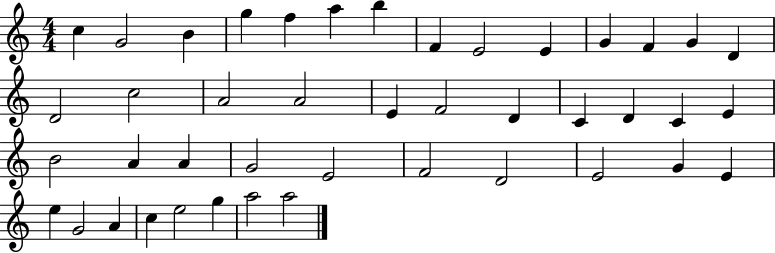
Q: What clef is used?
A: treble